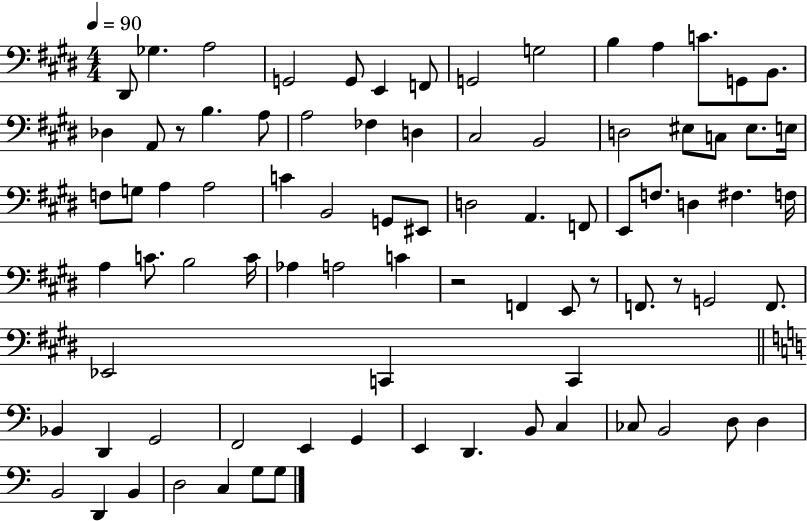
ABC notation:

X:1
T:
M:4/4
L:1/8
Q:1/4=90
K:E clef=bass
D,, _G,3 A,4 | =G,,4 =G,, E,,2 =F,, | =G,,4 =G,4 | B,2 A,2 =C3/2 =G,, B,,3/2 |
_D,2 A,, z B,3 A, | A,4 _F,2 =D,2 | C,4 B,,4 | =D,4 ^E, =C, ^E,3/2 =E,/2 |
=F, =G, A,2 A,4 | =C2 B,,4 =G,, ^E,, | =D,4 A,,3 =F,, | E,, =F,3/2 =D,2 ^F,3 =F,/2 |
A,2 =C3/2 B,4 =C/2 | _A,2 =A,4 =C2 | z4 =F,,2 E,, z | =F,,3/2 z =G,,4 =F,,3/2 |
_E,,4 =C,,2 =C,,2 ||
K:C clef=bass
_B,,2 D,,2 G,,4 | F,,4 E,,2 G,,2 | E,,2 D,,3 B,, C,2 | _C, B,,4 D, D,2 |
B,,4 D,,2 B,,2 | D,4 C,2 G, G, |]